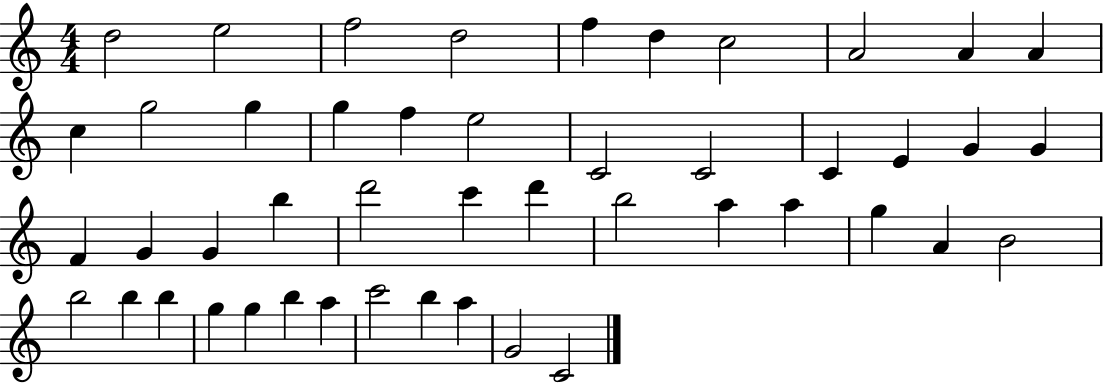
{
  \clef treble
  \numericTimeSignature
  \time 4/4
  \key c \major
  d''2 e''2 | f''2 d''2 | f''4 d''4 c''2 | a'2 a'4 a'4 | \break c''4 g''2 g''4 | g''4 f''4 e''2 | c'2 c'2 | c'4 e'4 g'4 g'4 | \break f'4 g'4 g'4 b''4 | d'''2 c'''4 d'''4 | b''2 a''4 a''4 | g''4 a'4 b'2 | \break b''2 b''4 b''4 | g''4 g''4 b''4 a''4 | c'''2 b''4 a''4 | g'2 c'2 | \break \bar "|."
}